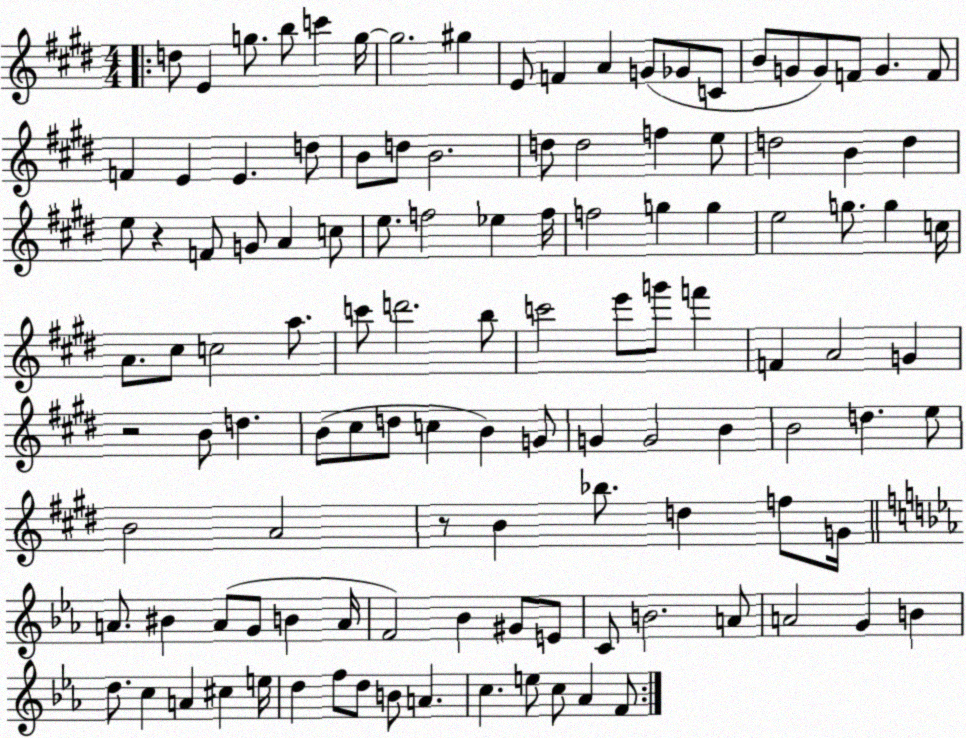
X:1
T:
M:4/4
L:1/8
K:E
|: =d E2 =g3/2 b =c'2 =g/2- | =g6 ^g2 | E =F2 A2 (=G _G =C | B =G =G) =F =G3 =F |
=F2 E2 E3 =d | B =d B6 | =d =d4 =f2 e | =d4 B2 =d2 |
e z2 =F =G A2 =c | e3/2 =f4 _e2 =f/2 | =f4 =g2 =g2 | e4 =g3/2 =g2 =c/2 |
A3/2 c =c4 a3/2 | =c' =d'6 b | =c'4 e' =g' =f'2 | =F2 A4 =G2 |
z4 B =d3 | (B c =d =c2 B2) =G | =G2 =G4 B2 | B4 =d3 e |
B4 A4 | z B2 _b3/2 =d2 =f =G/2 ||
K:Eb
=A3/2 ^B2 (=A G =B2 =A/2 | F4) B2 ^G =E | C =B6 =A | =A4 G2 =B2 |
d3/2 c2 =A2 ^c2 =e/2 | d2 f d =B =A3 | c3 =e c A2 F :|